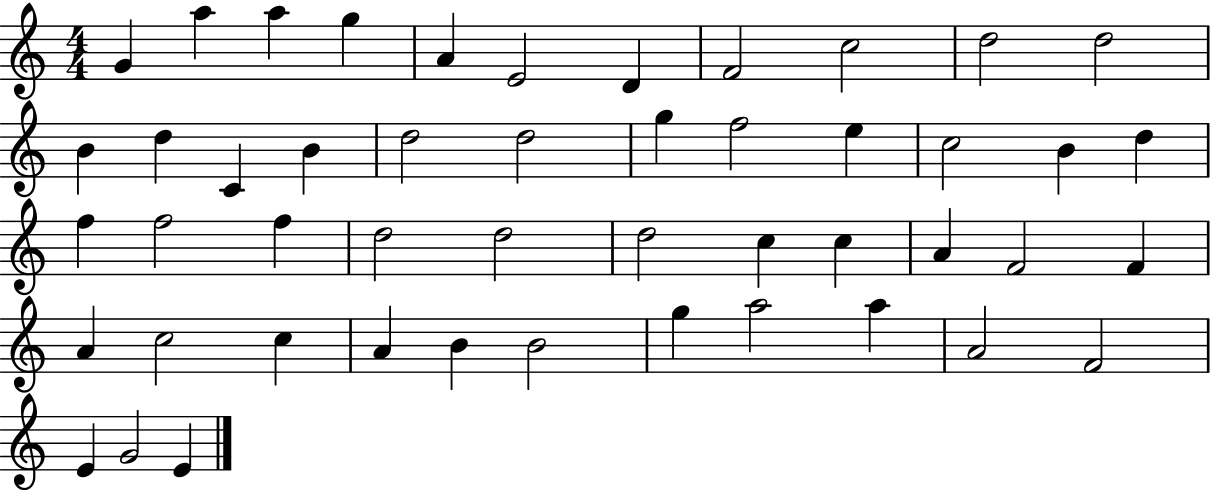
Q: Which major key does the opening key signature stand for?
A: C major